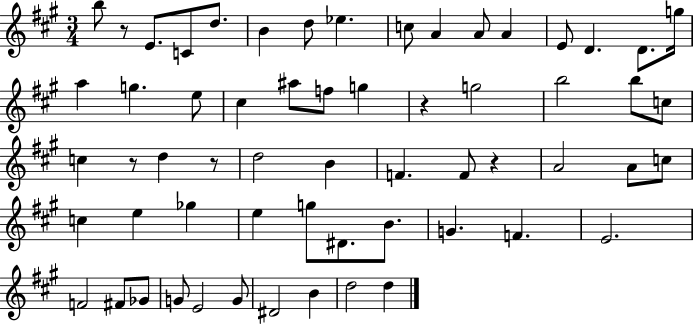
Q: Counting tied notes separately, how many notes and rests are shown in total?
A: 60